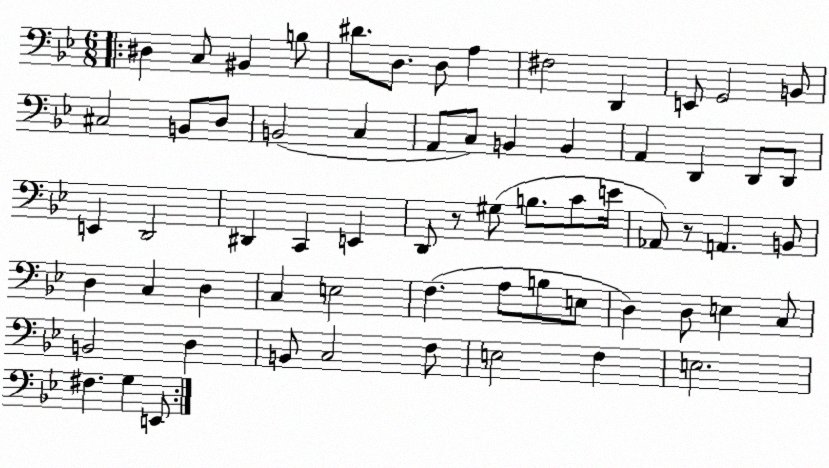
X:1
T:
M:6/8
L:1/8
K:Bb clef=bass
|: ^D,2 C, ^B,,2 =B, | ^D3/2 =D,3/2 =D, A,2 | ^F,4 D,,2 | =E,, G,,4 =B,, |
^C,4 =B,, D, | (=B,,4 C,2 | A,, C,) =B,,2 =B,,2 | A,,2 D,,2 D,, D,, |
=E,,2 D,,4 | ^D,,2 C,,2 =E,,2 | D,, z (^G, =B,3/2 C =E/2 | _A,,) z =A,,3 =B,, |
D,2 C,2 D,2 | C,2 =E,4 | (F,3 A, =B, =E, | D,2) D, =E,2 C, |
=B,,4 D,2 | =B,, C,4 F, | =E,4 F,2 | =E,6 |
^F,3 G,2 =E,, :|